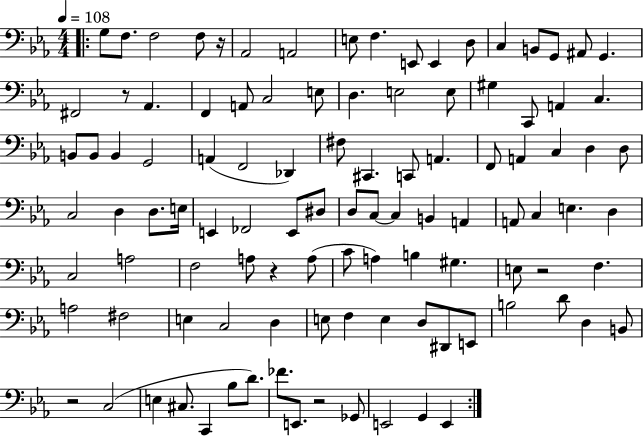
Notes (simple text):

G3/e F3/e. F3/h F3/e R/s Ab2/h A2/h E3/e F3/q. E2/e E2/q D3/e C3/q B2/e G2/e A#2/e G2/q. F#2/h R/e Ab2/q. F2/q A2/e C3/h E3/e D3/q. E3/h E3/e G#3/q C2/e A2/q C3/q. B2/e B2/e B2/q G2/h A2/q F2/h Db2/q F#3/e C#2/q. C2/e A2/q. F2/e A2/q C3/q D3/q D3/e C3/h D3/q D3/e. E3/s E2/q Fb2/h E2/e D#3/e D3/e C3/e C3/q B2/q A2/q A2/e C3/q E3/q. D3/q C3/h A3/h F3/h A3/e R/q A3/e C4/e A3/q B3/q G#3/q. E3/e R/h F3/q. A3/h F#3/h E3/q C3/h D3/q E3/e F3/q E3/q D3/e D#2/e E2/e B3/h D4/e D3/q B2/e R/h C3/h E3/q C#3/e. C2/q Bb3/e D4/e. Fb4/e. E2/e. R/h Gb2/e E2/h G2/q E2/q